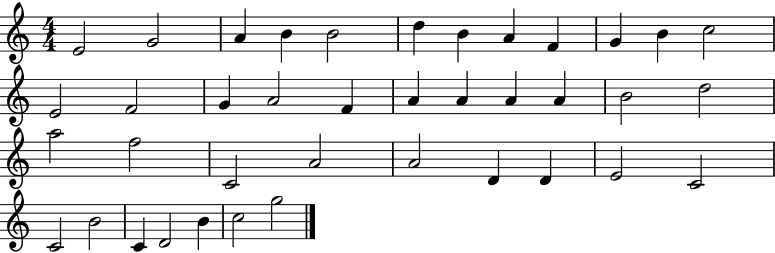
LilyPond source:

{
  \clef treble
  \numericTimeSignature
  \time 4/4
  \key c \major
  e'2 g'2 | a'4 b'4 b'2 | d''4 b'4 a'4 f'4 | g'4 b'4 c''2 | \break e'2 f'2 | g'4 a'2 f'4 | a'4 a'4 a'4 a'4 | b'2 d''2 | \break a''2 f''2 | c'2 a'2 | a'2 d'4 d'4 | e'2 c'2 | \break c'2 b'2 | c'4 d'2 b'4 | c''2 g''2 | \bar "|."
}